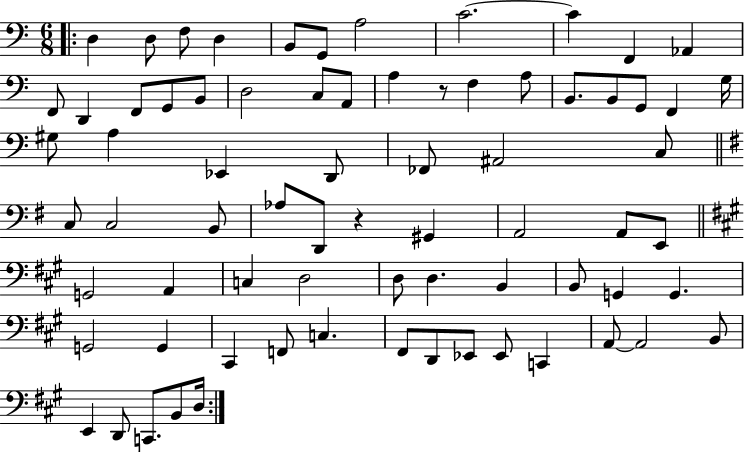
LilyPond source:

{
  \clef bass
  \numericTimeSignature
  \time 6/8
  \key c \major
  \repeat volta 2 { \bar ".|:" d4 d8 f8 d4 | b,8 g,8 a2 | c'2.~ | c'4 f,4 aes,4 | \break f,8 d,4 f,8 g,8 b,8 | d2 c8 a,8 | a4 r8 f4 a8 | b,8. b,8 g,8 f,4 g16 | \break gis8 a4 ees,4 d,8 | fes,8 ais,2 c8 | \bar "||" \break \key e \minor c8 c2 b,8 | aes8 d,8 r4 gis,4 | a,2 a,8 e,8 | \bar "||" \break \key a \major g,2 a,4 | c4 d2 | d8 d4. b,4 | b,8 g,4 g,4. | \break g,2 g,4 | cis,4 f,8 c4. | fis,8 d,8 ees,8 ees,8 c,4 | a,8~ a,2 b,8 | \break e,4 d,8 c,8. b,8 d16 | }
}